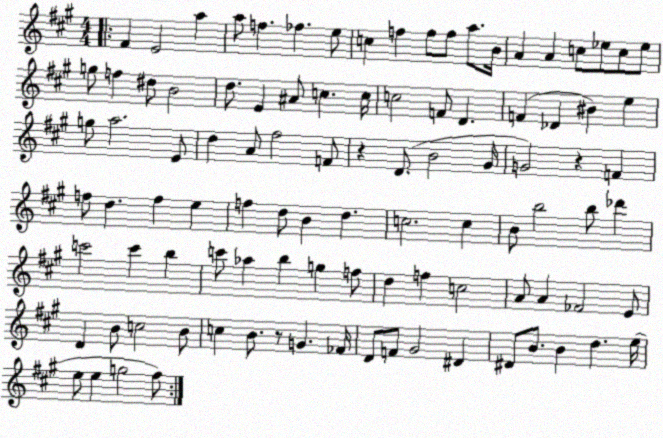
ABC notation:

X:1
T:
M:4/4
L:1/8
K:A
|: F2 E4 a2 | a =f3 _f3 e | =c2 =f2 =f =f a3/2 B/2 | A2 A2 =c _e =c _e |
=g =f2 ^d B4 | d3/2 E2 ^A =c3 =c/2 | =c4 =F D3 | (=F2 _D2 ^B2) e2 |
=g a6 E | d2 A f4 =F | z2 (D3/2 B4 G/2 | =G4) z2 =F2 |
=f d3 =f2 e2 | =f2 d B2 d3 | =c6 =c2 | B b4 b _d'2 |
=c'4 =c'2 b2 | =c' _a2 b2 =g2 =f | d2 =f2 =c4 | A A2 _F4 E |
D2 B =c4 B | =c2 B3/2 z =G3 _F/2 | D =F G4 ^D2 | ^D B3/2 B2 =d3 (e/2 |
e e2 =g4 f) :|